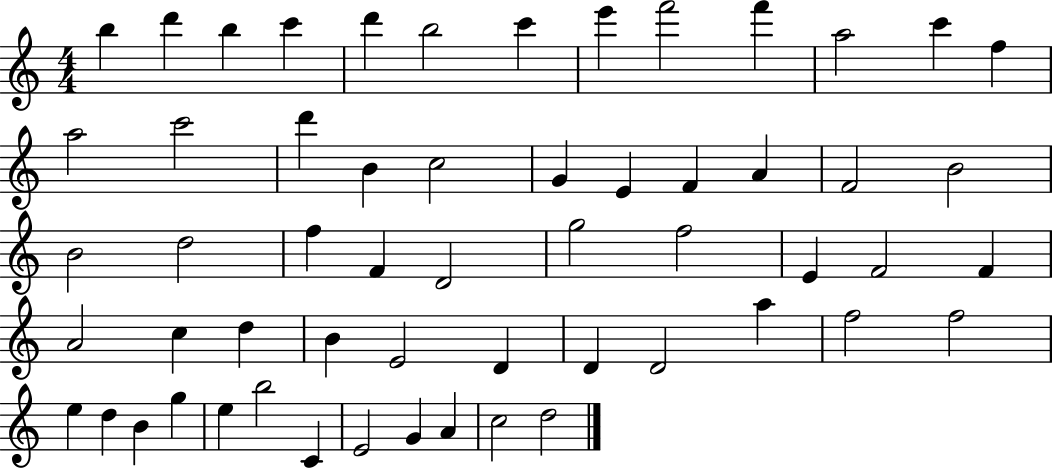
B5/q D6/q B5/q C6/q D6/q B5/h C6/q E6/q F6/h F6/q A5/h C6/q F5/q A5/h C6/h D6/q B4/q C5/h G4/q E4/q F4/q A4/q F4/h B4/h B4/h D5/h F5/q F4/q D4/h G5/h F5/h E4/q F4/h F4/q A4/h C5/q D5/q B4/q E4/h D4/q D4/q D4/h A5/q F5/h F5/h E5/q D5/q B4/q G5/q E5/q B5/h C4/q E4/h G4/q A4/q C5/h D5/h